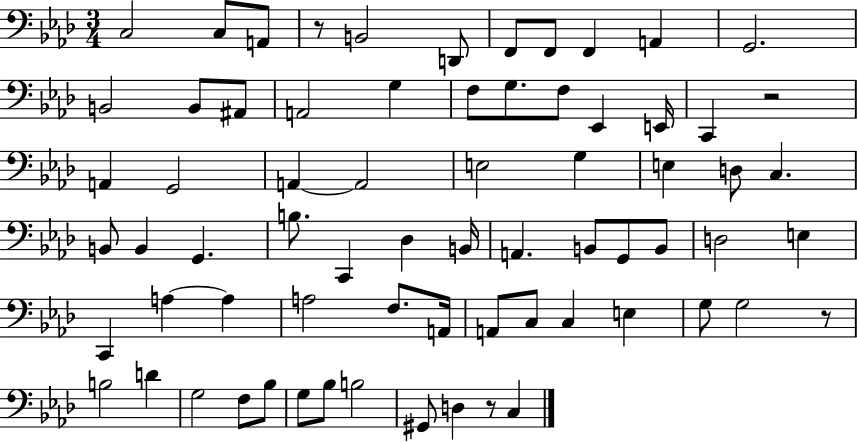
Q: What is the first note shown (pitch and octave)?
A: C3